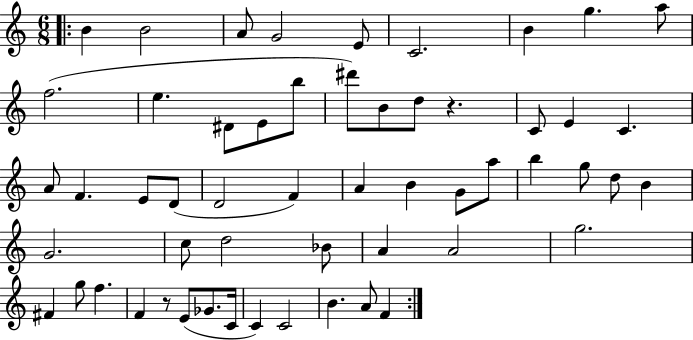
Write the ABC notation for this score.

X:1
T:
M:6/8
L:1/8
K:C
|: B2 B4 | A G4 E | C6 | B2 g3 a |
(f6 | e3 ^D E b | ^d') B =d z3 | C E2 C3 |
A F3 E (D | D4 F2) | A2 B2 G a | b2 g d B2 |
G6 | c d4 _B | A2 A4 | g6 |
^F2 g =f3 | F2 z (E _G3/2 C/2 | C2) C4 | B3 A F2 :|